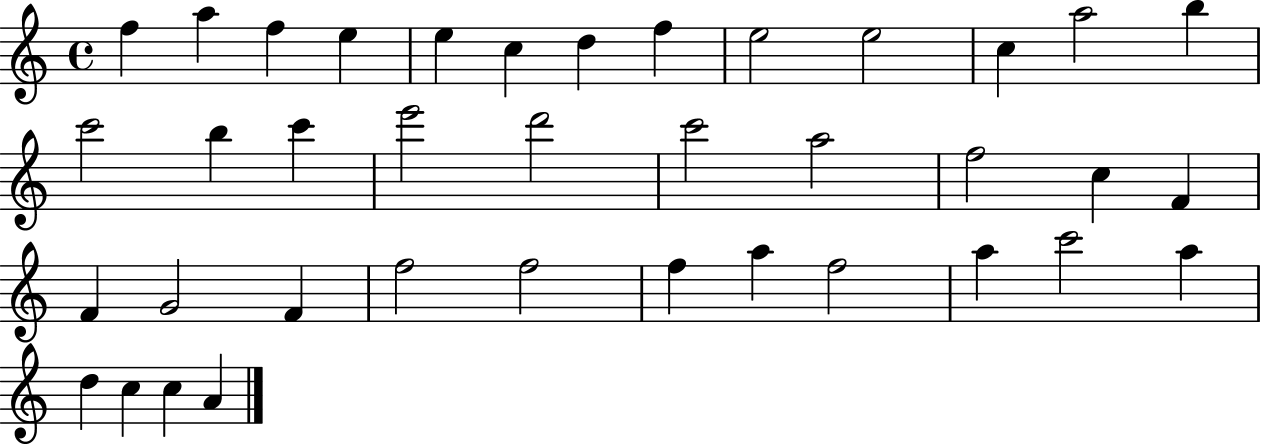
{
  \clef treble
  \time 4/4
  \defaultTimeSignature
  \key c \major
  f''4 a''4 f''4 e''4 | e''4 c''4 d''4 f''4 | e''2 e''2 | c''4 a''2 b''4 | \break c'''2 b''4 c'''4 | e'''2 d'''2 | c'''2 a''2 | f''2 c''4 f'4 | \break f'4 g'2 f'4 | f''2 f''2 | f''4 a''4 f''2 | a''4 c'''2 a''4 | \break d''4 c''4 c''4 a'4 | \bar "|."
}